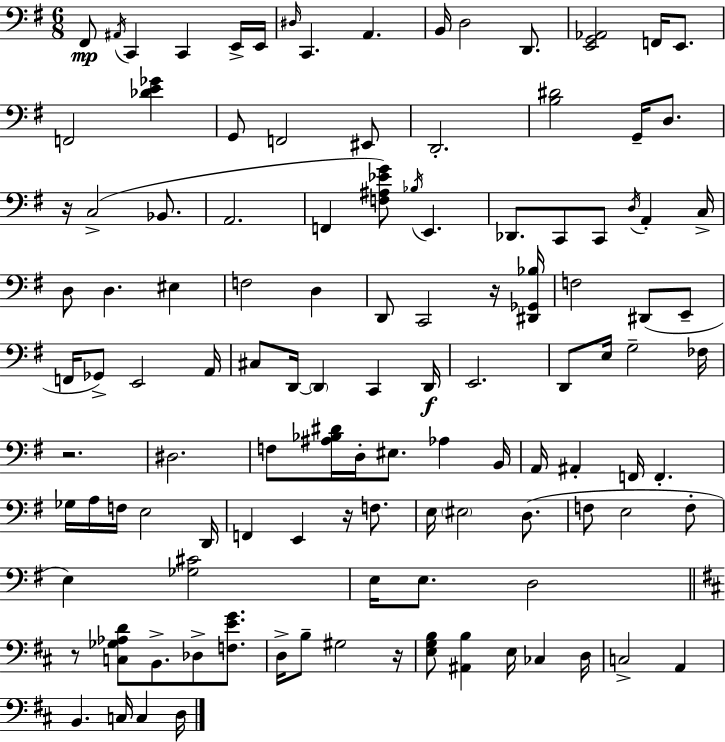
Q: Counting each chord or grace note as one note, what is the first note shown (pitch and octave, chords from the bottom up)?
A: F#2